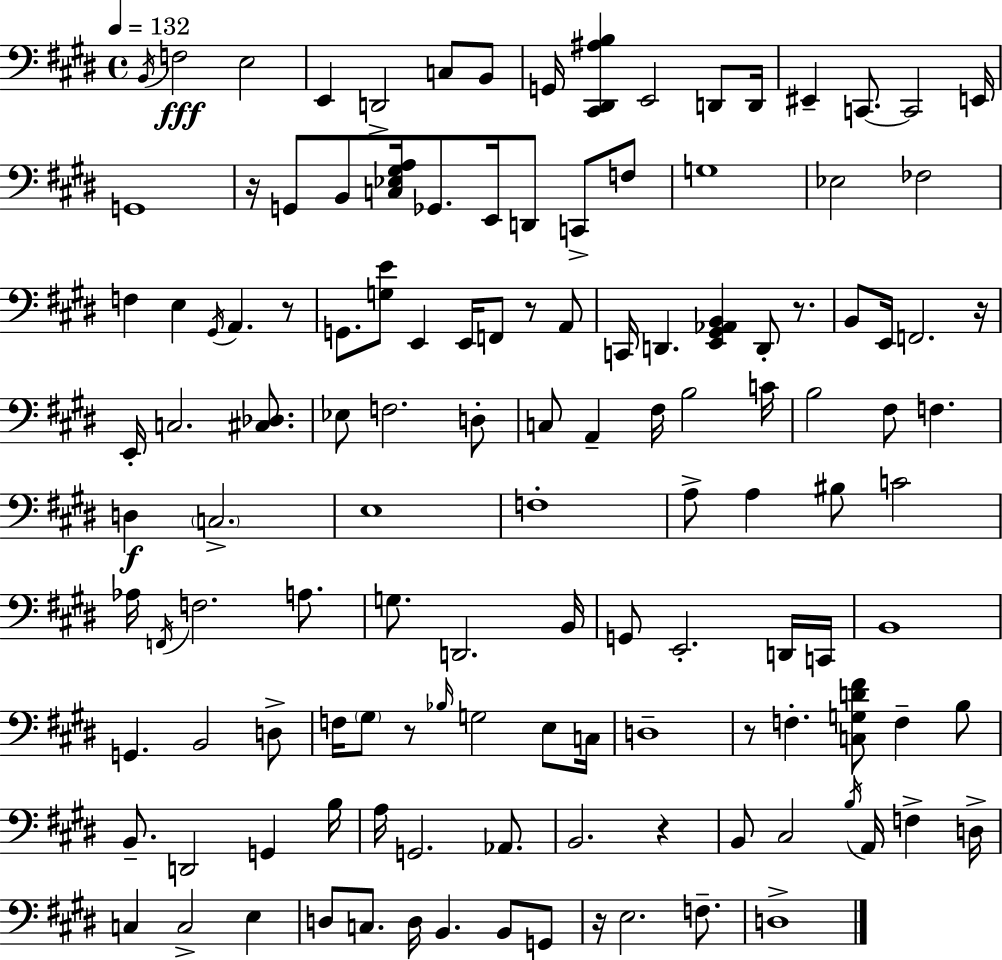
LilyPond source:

{
  \clef bass
  \time 4/4
  \defaultTimeSignature
  \key e \major
  \tempo 4 = 132
  \acciaccatura { b,16 }\fff f2 e2 | e,4 d,2-> c8 b,8 | g,16 <cis, dis, ais b>4 e,2 d,8 d,16 | eis,4-- c,8.~ c,2 e,16 | \break g,1 | r16 g,8 b,8 <c ees gis a>16 ges,8. e,16 d,8 c,8-> f8 | g1 | ees2 fes2 | \break f4 e4 \acciaccatura { gis,16 } a,4. r8 | g,8. <g e'>8 e,4 e,16 f,8 r8 a,8 | c,16 d,4. <e, gis, aes, b,>4 d,8-. r8. | b,8 e,16 f,2. r16 | \break e,16-. c2. <cis des>8. | ees8 f2. d8-. | c8 a,4-- fis16 b2 c'16 | b2 fis8 f4. | \break d4\f \parenthesize c2.-> | e1 | f1-. | a8-> a4 bis8 c'2 | \break aes16 \acciaccatura { f,16 } f2. a8. | g8. d,2. b,16 | g,8 e,2.-. d,16 c,16 | b,1 | \break g,4. b,2 d8-> | f16 \parenthesize gis8 r8 \grace { bes16 } g2 e8 c16 | d1-- | r8 f4.-. <c g d' fis'>8 f4-- b8 | \break b,8.-- d,2 g,4 b16 | a16 g,2. aes,8. | b,2. r4 | b,8 cis2 \acciaccatura { b16 } a,16 f4-> d16-> | \break c4 c2-> e4 | d8 c8. d16 b,4. b,8 g,8 | r16 e2. f8.-- | d1-> | \break \bar "|."
}